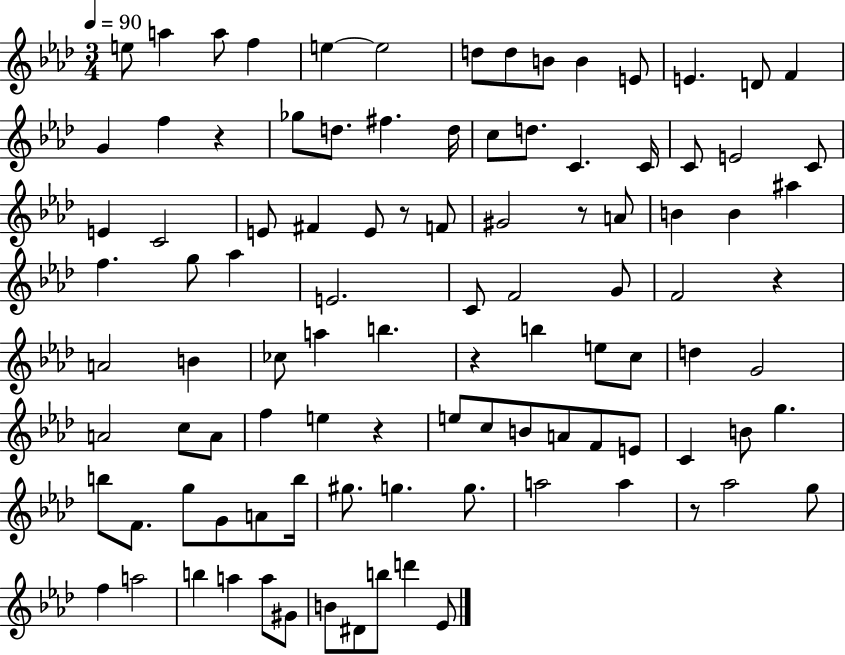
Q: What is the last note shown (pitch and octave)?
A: Eb4